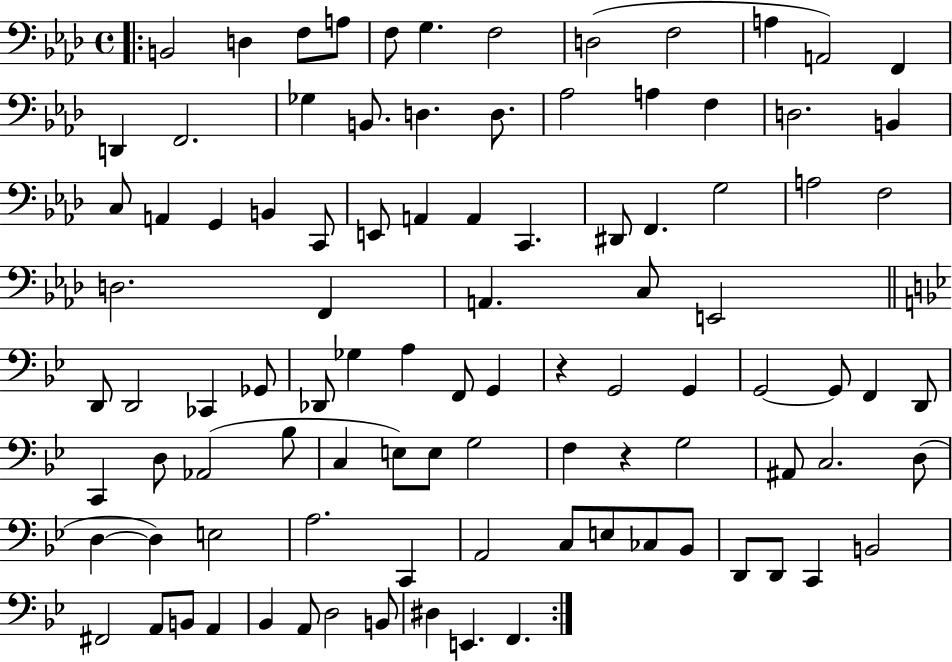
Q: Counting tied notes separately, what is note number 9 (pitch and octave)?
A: F3